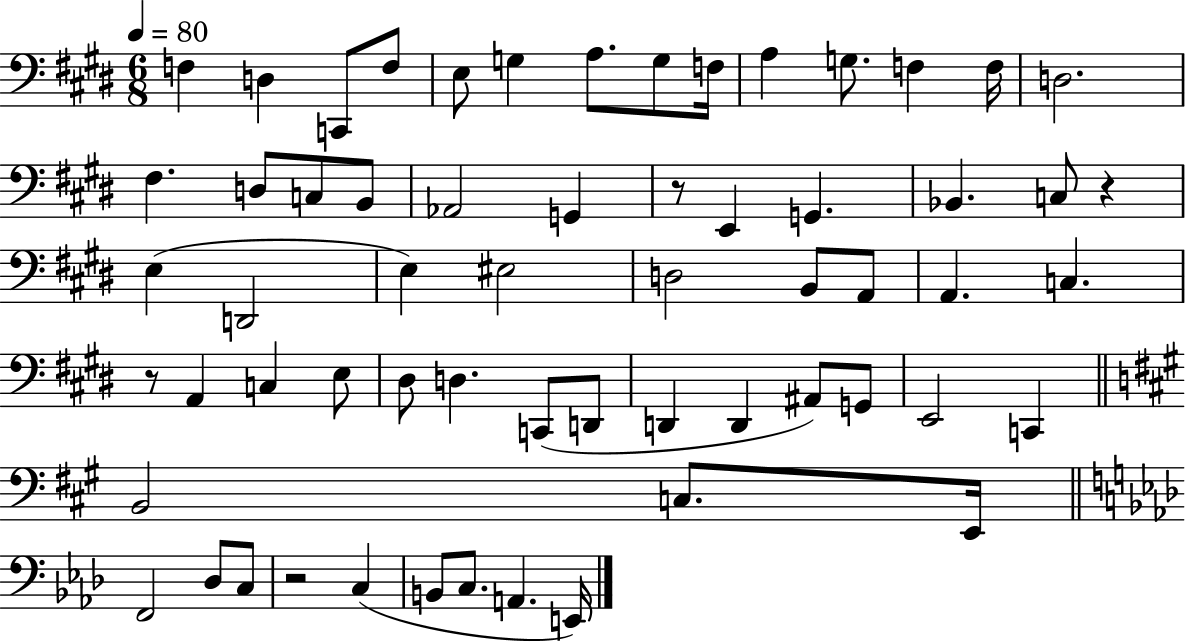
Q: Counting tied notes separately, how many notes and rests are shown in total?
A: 61